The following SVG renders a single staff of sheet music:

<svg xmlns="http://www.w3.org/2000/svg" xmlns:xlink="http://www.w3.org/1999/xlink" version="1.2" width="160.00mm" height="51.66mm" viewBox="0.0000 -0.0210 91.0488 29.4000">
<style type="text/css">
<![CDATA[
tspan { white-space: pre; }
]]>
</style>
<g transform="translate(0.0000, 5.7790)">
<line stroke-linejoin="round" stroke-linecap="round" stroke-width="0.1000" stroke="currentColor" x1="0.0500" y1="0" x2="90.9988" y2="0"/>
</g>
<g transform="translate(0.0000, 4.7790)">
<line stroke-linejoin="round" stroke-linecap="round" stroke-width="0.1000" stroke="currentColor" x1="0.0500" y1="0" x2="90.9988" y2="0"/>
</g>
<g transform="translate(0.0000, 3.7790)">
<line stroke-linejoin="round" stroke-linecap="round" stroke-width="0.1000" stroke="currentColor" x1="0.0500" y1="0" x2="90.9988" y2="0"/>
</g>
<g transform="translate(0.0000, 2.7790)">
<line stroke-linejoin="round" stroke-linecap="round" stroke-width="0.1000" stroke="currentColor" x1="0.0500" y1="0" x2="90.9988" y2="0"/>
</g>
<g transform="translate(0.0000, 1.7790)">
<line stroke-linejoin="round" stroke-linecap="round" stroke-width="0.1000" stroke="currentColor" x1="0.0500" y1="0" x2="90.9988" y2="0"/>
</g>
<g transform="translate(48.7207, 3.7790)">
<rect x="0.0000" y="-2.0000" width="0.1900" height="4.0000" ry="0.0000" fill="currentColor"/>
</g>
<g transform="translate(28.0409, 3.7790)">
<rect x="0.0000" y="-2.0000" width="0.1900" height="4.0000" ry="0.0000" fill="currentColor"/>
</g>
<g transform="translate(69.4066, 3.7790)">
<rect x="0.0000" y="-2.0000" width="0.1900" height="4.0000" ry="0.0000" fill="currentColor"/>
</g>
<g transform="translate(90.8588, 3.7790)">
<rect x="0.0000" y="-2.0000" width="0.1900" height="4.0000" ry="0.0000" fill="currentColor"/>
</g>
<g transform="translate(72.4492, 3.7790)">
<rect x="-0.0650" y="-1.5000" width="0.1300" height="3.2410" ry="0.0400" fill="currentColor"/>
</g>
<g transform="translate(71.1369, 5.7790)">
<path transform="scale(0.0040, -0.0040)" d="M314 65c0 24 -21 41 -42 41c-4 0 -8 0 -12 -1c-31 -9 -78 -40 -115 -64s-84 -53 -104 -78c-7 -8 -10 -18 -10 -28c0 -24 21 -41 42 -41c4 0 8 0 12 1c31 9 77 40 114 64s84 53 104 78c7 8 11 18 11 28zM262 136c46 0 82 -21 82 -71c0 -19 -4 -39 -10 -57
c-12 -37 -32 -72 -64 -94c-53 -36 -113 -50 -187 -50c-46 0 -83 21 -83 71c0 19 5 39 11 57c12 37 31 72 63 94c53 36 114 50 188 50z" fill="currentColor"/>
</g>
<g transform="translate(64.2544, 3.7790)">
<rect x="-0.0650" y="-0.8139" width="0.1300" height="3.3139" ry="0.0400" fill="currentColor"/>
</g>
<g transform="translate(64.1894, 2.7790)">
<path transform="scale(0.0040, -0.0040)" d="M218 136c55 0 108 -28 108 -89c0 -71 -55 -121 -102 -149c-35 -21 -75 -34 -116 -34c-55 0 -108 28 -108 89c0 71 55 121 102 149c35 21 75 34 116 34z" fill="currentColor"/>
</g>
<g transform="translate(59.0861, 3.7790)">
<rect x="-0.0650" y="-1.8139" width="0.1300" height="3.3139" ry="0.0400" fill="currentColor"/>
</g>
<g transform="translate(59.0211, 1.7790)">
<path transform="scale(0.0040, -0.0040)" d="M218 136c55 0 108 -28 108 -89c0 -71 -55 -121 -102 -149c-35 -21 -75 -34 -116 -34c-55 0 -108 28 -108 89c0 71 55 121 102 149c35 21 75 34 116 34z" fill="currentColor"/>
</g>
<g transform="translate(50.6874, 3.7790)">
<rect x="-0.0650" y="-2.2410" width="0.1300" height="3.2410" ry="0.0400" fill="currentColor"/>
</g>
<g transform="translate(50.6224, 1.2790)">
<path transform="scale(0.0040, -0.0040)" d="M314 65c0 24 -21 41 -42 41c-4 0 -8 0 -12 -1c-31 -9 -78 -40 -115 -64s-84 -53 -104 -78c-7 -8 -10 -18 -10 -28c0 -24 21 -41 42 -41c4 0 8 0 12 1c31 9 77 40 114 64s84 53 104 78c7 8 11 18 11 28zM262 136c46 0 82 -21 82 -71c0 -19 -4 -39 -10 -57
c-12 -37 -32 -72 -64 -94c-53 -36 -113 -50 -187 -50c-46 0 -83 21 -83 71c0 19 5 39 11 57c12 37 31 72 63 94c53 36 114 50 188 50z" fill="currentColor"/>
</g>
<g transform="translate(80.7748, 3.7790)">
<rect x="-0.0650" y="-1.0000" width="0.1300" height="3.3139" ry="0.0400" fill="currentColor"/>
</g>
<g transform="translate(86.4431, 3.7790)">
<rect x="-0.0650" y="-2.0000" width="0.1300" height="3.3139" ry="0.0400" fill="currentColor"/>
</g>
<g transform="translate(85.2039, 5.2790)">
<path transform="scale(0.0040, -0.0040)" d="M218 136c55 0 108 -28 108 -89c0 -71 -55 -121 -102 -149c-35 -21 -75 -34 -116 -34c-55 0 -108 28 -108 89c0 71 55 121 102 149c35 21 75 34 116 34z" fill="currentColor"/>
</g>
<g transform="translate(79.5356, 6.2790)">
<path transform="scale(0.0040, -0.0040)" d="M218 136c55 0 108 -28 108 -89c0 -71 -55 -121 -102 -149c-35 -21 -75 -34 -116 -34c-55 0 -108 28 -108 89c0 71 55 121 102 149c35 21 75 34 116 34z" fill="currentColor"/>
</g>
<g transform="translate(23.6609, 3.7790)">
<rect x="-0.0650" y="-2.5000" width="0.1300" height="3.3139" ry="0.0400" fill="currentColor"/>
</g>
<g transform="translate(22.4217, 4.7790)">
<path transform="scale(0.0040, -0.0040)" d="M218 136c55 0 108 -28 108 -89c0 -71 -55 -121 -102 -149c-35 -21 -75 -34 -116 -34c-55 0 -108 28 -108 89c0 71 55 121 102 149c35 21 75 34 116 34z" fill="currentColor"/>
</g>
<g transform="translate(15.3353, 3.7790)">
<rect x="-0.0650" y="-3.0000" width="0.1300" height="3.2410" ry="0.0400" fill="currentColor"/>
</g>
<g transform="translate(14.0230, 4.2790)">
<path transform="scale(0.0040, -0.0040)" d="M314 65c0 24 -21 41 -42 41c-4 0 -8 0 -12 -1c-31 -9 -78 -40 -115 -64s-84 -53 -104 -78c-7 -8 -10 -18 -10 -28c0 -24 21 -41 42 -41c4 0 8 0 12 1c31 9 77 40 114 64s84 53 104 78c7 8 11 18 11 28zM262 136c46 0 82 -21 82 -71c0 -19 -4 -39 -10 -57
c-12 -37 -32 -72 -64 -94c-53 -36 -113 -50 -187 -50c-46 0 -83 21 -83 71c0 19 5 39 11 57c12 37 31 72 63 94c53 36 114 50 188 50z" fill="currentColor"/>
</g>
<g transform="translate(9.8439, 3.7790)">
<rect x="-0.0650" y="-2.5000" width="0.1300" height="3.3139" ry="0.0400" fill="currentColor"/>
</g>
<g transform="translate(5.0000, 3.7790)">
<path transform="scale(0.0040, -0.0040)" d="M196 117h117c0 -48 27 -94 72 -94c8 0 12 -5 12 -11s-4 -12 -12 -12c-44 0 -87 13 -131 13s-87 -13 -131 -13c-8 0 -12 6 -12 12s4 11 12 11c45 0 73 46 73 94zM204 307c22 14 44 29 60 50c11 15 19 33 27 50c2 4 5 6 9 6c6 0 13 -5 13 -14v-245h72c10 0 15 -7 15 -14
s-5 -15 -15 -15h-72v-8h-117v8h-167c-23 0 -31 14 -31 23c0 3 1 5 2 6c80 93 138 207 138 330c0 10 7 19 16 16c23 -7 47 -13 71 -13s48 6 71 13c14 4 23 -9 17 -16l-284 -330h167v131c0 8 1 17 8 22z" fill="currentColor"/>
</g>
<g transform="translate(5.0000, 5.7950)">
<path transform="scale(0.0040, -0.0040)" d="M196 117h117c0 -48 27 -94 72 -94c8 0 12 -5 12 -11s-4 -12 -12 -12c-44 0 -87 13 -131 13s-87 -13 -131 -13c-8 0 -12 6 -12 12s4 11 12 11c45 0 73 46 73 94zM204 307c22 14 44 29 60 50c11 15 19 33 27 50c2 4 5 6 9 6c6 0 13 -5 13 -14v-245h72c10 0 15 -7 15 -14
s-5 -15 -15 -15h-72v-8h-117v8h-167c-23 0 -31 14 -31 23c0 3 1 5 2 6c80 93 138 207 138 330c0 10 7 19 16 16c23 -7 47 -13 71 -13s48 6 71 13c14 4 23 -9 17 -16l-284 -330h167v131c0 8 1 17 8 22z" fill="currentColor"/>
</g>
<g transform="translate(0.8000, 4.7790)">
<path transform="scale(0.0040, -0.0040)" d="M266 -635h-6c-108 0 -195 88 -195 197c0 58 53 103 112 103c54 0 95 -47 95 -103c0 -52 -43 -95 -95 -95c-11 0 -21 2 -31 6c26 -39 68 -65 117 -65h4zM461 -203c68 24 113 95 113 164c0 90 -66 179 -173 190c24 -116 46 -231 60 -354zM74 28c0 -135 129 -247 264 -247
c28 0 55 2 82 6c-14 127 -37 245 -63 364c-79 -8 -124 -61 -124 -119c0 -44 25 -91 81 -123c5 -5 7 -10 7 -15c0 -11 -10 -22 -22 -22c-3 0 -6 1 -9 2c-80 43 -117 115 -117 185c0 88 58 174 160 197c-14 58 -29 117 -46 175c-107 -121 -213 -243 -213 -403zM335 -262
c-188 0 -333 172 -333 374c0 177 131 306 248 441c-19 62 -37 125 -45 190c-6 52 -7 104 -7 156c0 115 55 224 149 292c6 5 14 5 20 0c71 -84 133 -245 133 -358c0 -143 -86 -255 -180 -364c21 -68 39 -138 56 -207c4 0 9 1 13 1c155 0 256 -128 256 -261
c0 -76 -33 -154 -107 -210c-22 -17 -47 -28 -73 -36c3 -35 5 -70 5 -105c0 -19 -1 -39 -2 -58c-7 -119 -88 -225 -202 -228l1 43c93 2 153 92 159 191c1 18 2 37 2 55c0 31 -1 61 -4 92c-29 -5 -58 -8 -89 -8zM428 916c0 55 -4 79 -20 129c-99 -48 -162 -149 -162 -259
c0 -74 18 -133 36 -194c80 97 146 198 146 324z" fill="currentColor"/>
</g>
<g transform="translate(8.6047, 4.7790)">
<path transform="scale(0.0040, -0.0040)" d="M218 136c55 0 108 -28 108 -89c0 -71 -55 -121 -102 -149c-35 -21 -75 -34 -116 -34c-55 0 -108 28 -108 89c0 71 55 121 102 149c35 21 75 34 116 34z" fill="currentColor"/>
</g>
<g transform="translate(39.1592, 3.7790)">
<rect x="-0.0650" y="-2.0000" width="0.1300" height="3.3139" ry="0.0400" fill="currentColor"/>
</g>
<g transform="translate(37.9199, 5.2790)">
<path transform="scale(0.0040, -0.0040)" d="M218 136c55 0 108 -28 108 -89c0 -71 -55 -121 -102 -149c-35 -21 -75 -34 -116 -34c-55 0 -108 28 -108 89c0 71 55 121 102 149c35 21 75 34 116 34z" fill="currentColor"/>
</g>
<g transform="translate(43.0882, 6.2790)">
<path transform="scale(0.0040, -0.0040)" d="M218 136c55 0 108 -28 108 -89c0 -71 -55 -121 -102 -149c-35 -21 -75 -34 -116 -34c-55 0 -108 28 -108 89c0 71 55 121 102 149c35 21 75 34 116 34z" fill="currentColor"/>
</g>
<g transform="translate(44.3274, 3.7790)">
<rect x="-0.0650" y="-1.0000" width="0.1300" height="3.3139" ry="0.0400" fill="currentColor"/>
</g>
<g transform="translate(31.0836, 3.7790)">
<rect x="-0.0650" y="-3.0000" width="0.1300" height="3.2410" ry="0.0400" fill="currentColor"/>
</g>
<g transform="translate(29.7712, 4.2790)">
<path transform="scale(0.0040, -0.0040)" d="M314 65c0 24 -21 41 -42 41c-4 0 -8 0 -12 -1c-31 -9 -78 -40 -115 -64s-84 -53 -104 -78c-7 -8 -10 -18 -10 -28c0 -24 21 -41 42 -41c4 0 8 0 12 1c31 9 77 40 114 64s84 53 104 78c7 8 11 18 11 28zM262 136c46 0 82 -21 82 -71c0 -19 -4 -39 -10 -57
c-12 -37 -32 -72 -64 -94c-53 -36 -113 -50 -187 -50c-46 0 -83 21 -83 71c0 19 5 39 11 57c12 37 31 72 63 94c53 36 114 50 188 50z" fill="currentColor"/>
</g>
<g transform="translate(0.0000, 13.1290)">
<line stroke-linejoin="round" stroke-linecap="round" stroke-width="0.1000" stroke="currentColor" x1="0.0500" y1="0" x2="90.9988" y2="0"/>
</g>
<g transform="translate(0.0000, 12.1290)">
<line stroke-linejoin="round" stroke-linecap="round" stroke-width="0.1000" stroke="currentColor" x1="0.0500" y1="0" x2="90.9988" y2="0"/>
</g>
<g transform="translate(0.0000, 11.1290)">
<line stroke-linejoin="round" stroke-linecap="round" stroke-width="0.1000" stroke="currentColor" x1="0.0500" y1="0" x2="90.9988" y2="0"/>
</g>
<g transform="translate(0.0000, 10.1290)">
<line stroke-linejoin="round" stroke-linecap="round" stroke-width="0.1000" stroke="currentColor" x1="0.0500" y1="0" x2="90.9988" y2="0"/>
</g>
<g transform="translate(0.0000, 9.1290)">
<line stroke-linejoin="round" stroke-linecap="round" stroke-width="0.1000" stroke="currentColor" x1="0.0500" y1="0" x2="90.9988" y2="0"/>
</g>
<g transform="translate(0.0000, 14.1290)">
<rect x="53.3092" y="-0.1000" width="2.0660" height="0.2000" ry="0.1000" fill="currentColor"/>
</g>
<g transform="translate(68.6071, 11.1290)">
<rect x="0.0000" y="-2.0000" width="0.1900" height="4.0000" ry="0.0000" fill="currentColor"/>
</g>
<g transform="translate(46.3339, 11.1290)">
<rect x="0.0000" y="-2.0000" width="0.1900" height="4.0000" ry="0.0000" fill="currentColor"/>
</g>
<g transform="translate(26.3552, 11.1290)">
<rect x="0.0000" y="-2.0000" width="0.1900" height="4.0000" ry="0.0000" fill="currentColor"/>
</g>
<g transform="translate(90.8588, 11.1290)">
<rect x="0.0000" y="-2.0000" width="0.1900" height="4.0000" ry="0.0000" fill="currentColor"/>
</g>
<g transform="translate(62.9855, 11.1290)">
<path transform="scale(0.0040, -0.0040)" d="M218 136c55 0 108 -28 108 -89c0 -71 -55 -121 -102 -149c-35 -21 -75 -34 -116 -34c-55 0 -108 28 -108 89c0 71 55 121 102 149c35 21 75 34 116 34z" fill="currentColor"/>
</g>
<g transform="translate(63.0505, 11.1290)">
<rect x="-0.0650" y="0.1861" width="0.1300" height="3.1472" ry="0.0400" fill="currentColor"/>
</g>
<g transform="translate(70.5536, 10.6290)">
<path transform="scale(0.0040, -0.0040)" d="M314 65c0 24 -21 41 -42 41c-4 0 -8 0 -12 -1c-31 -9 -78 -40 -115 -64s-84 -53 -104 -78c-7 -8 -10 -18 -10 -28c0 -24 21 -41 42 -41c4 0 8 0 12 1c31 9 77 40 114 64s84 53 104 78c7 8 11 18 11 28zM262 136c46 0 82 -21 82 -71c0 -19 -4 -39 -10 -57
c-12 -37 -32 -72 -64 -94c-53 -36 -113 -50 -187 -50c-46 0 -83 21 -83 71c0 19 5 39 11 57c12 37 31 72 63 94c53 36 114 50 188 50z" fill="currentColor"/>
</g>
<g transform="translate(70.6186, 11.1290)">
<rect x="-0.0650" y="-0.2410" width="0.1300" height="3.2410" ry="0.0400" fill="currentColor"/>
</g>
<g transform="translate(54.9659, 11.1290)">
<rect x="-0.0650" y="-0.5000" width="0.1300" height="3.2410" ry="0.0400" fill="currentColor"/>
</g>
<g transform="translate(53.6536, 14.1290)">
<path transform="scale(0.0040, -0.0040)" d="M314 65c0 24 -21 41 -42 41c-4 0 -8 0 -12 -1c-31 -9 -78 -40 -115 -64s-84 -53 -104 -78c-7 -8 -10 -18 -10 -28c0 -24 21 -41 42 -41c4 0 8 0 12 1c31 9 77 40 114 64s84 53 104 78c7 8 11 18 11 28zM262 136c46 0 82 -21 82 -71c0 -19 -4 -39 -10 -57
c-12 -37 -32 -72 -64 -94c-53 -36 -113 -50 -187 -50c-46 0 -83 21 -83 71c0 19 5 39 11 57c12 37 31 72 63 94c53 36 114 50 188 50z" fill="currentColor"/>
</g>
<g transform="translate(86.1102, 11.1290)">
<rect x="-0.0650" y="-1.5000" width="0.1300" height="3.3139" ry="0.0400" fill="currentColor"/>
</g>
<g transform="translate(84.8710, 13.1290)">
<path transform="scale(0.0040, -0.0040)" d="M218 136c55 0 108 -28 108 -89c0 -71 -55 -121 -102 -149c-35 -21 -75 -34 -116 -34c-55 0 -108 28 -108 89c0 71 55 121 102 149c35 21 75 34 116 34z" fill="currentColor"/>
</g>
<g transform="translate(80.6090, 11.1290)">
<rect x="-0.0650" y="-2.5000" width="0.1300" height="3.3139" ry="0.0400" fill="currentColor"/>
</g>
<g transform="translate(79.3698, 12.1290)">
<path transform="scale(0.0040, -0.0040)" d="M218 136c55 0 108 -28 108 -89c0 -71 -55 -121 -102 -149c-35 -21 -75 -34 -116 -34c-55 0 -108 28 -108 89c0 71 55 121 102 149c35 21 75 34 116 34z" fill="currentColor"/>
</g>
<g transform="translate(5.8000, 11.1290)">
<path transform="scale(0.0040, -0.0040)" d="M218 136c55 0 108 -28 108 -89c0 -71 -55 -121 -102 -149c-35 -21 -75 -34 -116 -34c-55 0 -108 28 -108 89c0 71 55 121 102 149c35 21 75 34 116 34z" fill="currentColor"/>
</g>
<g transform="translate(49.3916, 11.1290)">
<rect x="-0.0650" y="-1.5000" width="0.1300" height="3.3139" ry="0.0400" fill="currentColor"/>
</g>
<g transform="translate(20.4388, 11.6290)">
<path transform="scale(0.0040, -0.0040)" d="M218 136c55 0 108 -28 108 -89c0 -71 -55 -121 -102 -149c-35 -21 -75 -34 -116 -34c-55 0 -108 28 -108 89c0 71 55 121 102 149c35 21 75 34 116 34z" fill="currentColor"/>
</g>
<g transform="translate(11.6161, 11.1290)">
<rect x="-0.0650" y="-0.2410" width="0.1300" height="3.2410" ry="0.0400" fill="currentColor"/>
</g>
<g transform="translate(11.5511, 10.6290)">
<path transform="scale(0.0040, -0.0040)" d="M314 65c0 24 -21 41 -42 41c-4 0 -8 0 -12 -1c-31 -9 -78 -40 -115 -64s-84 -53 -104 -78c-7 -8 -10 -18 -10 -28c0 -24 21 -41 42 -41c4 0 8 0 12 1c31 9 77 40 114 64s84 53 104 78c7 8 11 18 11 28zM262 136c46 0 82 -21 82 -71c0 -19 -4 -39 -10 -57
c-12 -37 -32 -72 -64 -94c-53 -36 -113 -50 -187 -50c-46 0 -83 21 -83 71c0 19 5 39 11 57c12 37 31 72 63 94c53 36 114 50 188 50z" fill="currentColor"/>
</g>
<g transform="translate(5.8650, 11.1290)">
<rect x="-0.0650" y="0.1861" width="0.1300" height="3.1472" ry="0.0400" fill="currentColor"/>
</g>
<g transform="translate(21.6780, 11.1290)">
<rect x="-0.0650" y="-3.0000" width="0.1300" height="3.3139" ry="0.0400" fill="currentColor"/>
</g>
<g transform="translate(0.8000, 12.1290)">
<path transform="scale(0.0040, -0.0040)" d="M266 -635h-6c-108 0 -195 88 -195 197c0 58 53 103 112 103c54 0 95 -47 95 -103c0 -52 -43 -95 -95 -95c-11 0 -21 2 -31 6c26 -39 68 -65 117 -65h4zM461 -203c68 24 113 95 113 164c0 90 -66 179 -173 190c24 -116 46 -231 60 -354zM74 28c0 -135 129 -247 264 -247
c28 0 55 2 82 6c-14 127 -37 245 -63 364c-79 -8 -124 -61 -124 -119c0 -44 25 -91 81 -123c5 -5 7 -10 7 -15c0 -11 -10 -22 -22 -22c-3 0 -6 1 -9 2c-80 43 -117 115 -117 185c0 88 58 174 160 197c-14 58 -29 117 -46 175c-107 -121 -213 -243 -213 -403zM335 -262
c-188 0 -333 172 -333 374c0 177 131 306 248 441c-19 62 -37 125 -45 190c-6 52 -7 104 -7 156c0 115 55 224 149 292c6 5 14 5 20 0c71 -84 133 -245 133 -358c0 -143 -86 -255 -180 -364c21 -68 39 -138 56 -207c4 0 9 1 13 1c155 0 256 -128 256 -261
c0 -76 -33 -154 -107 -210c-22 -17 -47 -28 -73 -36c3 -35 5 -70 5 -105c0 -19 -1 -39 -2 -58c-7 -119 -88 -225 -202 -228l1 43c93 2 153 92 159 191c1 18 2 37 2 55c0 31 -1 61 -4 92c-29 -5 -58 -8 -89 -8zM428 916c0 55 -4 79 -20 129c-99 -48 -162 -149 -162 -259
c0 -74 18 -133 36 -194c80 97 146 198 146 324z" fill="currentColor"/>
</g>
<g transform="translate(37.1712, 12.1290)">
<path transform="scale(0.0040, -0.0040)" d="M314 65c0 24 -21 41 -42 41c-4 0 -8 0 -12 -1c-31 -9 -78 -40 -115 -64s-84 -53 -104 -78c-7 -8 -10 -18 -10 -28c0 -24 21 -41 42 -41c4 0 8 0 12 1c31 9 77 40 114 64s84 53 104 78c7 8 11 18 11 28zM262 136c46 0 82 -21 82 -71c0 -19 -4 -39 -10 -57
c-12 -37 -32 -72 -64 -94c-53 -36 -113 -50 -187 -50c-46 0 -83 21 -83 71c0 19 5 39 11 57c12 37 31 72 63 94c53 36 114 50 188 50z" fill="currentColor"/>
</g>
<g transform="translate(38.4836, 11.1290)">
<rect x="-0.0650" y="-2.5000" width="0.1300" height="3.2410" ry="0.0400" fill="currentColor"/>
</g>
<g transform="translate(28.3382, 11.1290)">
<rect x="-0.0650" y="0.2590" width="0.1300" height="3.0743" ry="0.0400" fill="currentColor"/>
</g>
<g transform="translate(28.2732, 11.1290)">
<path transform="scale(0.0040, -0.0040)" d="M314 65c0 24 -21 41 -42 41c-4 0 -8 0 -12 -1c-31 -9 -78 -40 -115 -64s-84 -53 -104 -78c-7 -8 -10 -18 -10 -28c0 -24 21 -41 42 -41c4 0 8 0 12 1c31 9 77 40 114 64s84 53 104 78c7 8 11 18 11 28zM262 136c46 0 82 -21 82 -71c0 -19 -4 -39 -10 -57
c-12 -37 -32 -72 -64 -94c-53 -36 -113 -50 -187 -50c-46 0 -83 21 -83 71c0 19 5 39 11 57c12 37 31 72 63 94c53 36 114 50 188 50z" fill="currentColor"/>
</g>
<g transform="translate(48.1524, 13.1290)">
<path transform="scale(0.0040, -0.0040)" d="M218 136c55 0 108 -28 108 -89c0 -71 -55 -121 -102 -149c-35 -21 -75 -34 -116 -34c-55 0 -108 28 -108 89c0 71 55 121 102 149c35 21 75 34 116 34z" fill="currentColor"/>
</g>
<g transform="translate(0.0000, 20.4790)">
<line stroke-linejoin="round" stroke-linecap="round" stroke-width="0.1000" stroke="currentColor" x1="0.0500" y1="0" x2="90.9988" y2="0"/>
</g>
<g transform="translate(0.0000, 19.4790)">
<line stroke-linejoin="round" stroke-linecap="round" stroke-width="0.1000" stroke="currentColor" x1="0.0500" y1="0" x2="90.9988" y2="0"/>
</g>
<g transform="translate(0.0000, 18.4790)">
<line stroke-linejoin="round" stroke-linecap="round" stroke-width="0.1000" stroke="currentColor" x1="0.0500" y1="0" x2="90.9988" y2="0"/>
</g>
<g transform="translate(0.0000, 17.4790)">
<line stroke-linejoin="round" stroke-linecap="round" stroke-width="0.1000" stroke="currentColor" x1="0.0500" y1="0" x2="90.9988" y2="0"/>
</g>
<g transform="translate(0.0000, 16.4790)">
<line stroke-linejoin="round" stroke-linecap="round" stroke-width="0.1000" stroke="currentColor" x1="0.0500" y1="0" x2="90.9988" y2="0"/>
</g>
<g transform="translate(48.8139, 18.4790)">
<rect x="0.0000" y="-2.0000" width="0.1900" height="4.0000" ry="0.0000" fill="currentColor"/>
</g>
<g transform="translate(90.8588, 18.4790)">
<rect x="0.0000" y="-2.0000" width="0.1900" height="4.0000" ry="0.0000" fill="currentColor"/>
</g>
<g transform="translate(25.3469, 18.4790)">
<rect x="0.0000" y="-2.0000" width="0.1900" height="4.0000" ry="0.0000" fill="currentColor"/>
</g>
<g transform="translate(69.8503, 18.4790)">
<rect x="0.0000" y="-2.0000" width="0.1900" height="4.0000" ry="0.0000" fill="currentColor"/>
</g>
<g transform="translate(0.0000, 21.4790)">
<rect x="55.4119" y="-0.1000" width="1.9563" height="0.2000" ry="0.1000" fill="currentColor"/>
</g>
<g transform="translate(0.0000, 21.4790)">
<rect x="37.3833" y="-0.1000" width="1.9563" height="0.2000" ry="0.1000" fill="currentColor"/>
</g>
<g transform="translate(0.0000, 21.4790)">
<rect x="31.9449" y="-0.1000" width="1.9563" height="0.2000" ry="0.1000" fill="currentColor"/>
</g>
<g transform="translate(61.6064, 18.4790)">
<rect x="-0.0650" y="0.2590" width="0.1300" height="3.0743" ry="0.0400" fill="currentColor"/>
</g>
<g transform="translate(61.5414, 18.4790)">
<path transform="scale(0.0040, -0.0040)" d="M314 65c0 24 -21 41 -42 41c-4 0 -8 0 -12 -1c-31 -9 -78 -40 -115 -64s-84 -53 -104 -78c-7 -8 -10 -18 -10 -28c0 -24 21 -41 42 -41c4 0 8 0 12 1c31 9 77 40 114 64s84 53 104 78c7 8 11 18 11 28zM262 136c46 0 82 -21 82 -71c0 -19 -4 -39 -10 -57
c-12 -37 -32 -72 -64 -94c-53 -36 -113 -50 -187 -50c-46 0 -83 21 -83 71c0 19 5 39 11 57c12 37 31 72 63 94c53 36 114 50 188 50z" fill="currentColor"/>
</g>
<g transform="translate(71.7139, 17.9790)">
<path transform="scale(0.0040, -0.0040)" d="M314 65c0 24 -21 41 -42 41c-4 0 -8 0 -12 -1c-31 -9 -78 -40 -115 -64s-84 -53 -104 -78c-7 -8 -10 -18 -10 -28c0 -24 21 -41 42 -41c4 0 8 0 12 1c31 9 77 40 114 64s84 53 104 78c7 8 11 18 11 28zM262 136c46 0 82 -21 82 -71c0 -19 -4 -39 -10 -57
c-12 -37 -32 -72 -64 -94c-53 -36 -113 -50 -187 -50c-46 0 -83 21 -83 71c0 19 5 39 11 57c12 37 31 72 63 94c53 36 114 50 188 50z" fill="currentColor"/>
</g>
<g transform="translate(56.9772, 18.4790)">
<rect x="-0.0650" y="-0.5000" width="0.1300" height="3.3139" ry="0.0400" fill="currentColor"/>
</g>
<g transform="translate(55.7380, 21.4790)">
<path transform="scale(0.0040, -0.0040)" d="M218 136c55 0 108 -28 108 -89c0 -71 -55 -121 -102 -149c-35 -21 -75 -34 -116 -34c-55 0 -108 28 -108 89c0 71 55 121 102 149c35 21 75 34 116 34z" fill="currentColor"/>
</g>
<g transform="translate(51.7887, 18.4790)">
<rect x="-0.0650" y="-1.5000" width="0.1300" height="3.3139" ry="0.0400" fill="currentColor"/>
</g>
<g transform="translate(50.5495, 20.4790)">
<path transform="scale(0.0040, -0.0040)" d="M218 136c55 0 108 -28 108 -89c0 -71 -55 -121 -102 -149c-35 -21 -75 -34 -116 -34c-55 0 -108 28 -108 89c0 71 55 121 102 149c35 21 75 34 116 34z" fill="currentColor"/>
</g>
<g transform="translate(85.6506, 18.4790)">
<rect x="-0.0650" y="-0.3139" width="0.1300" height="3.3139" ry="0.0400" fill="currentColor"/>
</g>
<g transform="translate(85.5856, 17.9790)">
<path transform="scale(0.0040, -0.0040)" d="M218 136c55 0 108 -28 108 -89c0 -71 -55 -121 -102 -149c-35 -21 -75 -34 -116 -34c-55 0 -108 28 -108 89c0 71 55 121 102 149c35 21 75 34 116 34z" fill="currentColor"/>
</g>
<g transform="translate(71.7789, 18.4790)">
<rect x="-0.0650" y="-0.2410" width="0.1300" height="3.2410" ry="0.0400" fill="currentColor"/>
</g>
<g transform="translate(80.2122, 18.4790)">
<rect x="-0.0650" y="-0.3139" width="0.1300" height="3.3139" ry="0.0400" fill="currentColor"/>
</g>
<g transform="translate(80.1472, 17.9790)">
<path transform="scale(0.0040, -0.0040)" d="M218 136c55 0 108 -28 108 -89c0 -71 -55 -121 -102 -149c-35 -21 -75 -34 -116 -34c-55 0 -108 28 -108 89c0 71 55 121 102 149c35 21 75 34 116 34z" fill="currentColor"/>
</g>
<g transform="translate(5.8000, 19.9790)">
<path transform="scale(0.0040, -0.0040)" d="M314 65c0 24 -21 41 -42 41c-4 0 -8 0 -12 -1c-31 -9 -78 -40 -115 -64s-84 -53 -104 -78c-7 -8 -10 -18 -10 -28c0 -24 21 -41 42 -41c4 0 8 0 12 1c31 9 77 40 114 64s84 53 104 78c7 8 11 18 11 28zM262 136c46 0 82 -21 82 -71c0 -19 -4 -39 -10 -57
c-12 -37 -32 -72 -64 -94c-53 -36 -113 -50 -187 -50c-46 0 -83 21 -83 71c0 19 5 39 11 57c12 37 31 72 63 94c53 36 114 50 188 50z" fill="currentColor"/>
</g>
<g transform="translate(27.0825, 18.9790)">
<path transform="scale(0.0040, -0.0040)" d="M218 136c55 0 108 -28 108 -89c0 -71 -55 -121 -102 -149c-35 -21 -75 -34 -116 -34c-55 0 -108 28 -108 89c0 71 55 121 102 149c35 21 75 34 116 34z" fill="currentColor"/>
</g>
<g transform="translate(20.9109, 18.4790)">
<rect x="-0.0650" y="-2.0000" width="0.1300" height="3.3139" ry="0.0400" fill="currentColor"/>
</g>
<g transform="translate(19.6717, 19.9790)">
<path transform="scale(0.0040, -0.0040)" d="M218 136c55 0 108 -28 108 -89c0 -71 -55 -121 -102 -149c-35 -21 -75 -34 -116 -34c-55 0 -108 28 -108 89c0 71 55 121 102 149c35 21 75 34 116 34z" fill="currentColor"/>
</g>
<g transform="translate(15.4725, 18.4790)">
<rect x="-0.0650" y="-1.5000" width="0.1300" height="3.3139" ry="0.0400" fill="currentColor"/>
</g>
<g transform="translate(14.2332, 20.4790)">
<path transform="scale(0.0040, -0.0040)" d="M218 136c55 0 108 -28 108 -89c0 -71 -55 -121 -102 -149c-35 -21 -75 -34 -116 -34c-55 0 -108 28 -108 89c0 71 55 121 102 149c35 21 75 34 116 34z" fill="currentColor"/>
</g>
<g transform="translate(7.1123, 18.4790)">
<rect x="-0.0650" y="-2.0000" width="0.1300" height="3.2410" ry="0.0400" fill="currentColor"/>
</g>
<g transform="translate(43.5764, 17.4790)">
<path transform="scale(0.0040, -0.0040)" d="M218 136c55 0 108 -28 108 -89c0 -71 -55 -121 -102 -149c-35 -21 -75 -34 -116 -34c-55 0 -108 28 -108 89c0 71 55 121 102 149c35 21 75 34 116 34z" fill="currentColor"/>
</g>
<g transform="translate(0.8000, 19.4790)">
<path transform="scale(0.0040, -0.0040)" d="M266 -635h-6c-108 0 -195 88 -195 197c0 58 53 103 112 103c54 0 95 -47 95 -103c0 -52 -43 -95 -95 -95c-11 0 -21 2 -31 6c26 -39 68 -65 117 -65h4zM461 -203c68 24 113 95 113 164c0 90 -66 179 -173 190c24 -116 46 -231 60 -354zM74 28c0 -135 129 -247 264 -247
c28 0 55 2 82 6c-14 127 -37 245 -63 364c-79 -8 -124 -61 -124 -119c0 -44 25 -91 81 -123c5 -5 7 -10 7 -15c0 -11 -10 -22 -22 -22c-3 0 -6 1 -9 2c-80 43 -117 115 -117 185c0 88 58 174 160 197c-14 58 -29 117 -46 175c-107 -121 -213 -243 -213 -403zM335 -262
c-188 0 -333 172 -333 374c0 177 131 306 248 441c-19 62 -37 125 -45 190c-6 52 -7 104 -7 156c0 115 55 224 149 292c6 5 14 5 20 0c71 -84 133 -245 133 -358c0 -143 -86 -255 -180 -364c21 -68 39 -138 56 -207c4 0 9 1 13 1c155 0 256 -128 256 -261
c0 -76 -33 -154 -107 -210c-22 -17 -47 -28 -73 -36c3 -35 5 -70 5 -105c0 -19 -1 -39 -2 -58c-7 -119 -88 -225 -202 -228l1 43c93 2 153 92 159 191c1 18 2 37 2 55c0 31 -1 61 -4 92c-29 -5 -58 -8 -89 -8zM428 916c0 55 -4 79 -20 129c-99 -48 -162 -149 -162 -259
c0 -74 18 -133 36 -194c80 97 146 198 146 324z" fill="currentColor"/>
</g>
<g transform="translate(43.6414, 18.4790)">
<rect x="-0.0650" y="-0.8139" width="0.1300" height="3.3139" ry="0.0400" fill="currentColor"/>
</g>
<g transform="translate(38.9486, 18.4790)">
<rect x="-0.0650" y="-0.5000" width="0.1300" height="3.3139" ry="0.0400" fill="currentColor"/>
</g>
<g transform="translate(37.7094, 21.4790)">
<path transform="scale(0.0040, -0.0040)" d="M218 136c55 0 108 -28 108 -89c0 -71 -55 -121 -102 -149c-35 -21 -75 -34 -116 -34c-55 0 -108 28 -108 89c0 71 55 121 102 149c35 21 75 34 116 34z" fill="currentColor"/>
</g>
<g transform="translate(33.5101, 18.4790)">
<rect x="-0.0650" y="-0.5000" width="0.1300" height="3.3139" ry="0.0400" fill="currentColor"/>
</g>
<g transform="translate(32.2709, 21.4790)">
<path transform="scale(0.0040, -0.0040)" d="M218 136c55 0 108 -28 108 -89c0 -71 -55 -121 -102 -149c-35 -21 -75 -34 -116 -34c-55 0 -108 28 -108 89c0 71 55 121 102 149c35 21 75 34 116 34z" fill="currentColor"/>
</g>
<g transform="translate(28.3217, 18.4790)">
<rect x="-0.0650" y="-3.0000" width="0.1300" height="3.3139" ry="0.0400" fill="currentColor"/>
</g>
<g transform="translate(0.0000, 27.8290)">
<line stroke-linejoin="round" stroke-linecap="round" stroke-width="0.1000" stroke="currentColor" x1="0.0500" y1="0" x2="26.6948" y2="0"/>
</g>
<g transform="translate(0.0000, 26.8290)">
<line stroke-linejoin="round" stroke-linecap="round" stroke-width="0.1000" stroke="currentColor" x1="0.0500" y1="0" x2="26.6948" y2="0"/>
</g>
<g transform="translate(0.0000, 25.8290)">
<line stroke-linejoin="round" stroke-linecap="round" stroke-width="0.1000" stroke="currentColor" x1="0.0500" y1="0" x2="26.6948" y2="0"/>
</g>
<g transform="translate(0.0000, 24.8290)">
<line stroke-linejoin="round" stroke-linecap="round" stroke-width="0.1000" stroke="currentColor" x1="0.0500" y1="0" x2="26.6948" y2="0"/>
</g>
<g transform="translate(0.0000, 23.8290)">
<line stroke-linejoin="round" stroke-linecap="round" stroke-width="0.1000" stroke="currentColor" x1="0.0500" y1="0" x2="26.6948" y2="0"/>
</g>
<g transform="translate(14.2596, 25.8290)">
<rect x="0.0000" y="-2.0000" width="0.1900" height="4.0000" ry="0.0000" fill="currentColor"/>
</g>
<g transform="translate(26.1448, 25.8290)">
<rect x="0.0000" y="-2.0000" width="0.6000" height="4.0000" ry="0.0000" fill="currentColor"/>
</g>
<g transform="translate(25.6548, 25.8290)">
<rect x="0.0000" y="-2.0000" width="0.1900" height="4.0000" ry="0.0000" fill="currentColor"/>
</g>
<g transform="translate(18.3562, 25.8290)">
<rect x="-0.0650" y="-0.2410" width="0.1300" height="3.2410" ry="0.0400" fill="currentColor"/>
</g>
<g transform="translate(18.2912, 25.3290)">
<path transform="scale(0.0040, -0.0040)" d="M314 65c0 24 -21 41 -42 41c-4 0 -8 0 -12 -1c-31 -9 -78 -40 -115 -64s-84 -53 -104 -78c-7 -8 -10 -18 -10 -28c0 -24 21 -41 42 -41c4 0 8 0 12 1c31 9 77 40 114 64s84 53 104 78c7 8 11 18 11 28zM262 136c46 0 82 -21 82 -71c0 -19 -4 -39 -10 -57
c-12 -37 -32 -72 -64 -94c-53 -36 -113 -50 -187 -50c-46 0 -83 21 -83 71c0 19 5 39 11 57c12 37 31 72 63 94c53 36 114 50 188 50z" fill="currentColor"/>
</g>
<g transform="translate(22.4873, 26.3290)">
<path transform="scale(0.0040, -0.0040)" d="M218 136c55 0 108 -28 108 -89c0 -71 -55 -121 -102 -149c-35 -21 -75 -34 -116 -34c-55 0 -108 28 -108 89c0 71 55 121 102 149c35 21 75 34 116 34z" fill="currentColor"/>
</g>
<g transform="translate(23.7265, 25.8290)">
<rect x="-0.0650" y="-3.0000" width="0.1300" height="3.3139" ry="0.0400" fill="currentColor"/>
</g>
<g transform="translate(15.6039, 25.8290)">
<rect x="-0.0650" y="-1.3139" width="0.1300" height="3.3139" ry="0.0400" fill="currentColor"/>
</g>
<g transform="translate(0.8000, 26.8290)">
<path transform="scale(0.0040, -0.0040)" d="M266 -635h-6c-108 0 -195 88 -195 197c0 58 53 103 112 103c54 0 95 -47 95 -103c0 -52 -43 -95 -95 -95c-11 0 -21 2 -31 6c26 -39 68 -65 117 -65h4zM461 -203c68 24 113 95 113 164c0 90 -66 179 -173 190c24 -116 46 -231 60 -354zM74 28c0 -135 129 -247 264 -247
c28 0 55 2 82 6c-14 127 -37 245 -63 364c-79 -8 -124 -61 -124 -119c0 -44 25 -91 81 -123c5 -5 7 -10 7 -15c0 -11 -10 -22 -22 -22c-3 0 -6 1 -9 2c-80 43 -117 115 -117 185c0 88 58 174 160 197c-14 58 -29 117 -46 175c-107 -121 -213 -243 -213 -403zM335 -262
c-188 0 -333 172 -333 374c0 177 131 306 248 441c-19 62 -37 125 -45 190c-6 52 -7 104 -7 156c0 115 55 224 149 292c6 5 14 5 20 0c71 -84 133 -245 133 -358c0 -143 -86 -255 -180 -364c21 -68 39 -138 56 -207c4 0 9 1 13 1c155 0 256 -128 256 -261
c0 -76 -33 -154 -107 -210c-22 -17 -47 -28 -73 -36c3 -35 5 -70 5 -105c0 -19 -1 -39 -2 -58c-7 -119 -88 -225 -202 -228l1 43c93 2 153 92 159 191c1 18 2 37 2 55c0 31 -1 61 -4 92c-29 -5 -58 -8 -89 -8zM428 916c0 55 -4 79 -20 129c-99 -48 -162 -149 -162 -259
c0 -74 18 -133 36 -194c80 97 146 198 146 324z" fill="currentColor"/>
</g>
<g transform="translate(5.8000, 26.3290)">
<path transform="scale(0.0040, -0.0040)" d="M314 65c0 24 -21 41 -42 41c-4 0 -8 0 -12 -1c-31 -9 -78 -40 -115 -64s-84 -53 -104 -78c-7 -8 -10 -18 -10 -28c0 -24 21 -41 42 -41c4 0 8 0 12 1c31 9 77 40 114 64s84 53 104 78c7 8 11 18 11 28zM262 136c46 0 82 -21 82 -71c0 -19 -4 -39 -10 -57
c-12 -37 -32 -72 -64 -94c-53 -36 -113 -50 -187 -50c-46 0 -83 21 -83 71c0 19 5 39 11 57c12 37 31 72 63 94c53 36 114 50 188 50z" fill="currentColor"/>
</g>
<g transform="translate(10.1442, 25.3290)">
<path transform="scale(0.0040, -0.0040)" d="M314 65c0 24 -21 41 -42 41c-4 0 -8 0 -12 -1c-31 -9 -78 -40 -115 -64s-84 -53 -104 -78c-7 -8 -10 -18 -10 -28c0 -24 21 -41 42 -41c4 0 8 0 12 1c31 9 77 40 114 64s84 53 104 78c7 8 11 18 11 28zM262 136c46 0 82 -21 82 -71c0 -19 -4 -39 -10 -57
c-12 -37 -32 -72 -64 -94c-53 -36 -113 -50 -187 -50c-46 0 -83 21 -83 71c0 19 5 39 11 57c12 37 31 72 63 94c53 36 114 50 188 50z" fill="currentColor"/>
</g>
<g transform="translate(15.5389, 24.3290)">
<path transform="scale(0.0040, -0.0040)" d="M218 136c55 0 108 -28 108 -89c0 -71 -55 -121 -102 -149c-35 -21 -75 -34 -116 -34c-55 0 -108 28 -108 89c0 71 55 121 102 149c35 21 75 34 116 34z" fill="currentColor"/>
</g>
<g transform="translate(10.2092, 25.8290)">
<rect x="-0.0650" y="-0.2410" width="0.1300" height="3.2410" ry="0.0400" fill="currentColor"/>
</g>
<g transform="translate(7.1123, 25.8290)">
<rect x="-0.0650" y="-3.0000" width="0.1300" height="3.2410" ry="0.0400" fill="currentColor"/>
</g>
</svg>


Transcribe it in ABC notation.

X:1
T:
M:4/4
L:1/8
K:C
G2 A4 G2 | A4 F2 D2 | g4 f2 d2 | E4 D2 F2 |
B2 c4 A2 | B4 G4 | E2 C4 B2 | c4 G2 E2 |
F4 E2 F2 | A2 C2 C2 d2 | E2 C2 B4 | c4 c2 c2 |
A4 c4 | e2 c4 A2 |]